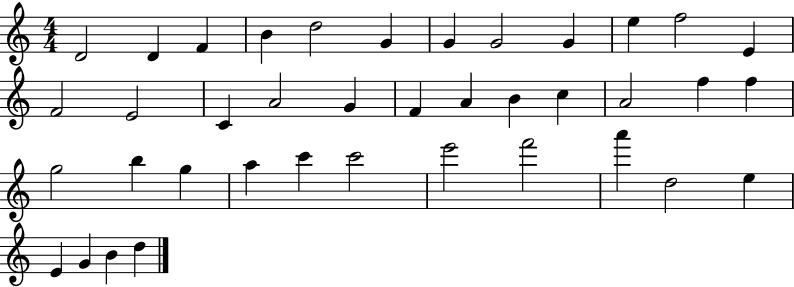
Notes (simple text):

D4/h D4/q F4/q B4/q D5/h G4/q G4/q G4/h G4/q E5/q F5/h E4/q F4/h E4/h C4/q A4/h G4/q F4/q A4/q B4/q C5/q A4/h F5/q F5/q G5/h B5/q G5/q A5/q C6/q C6/h E6/h F6/h A6/q D5/h E5/q E4/q G4/q B4/q D5/q